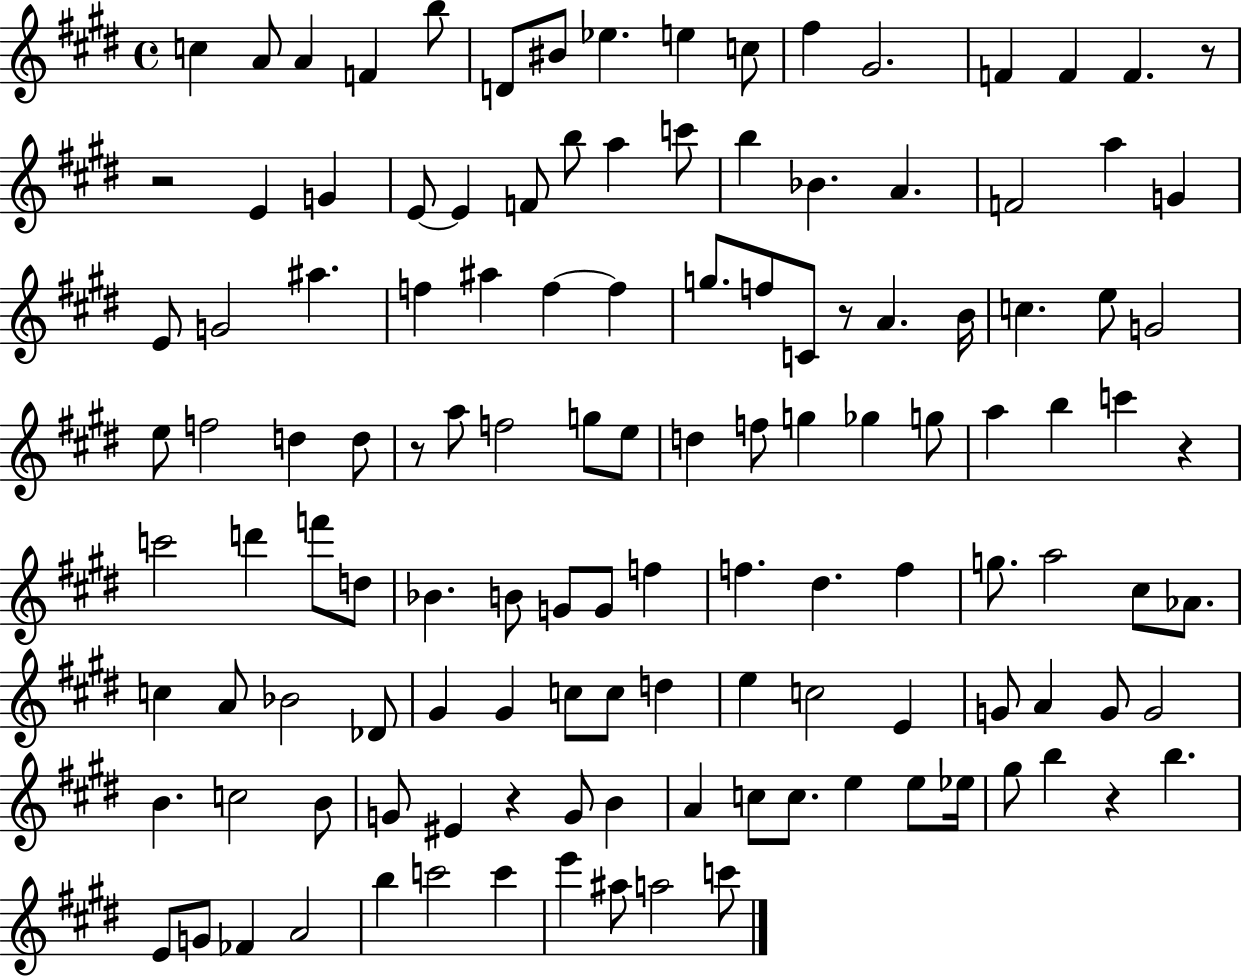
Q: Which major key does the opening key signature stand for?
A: E major